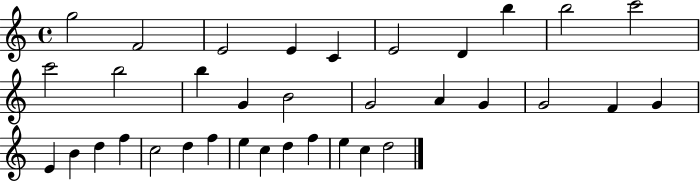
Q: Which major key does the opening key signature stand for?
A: C major